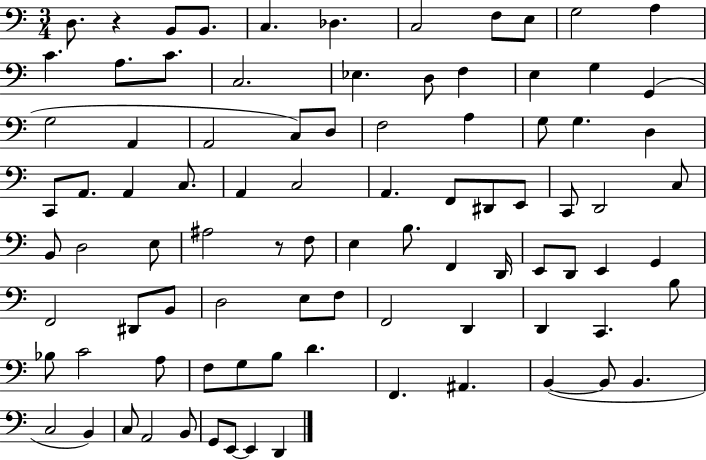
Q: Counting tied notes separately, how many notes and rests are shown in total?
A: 90